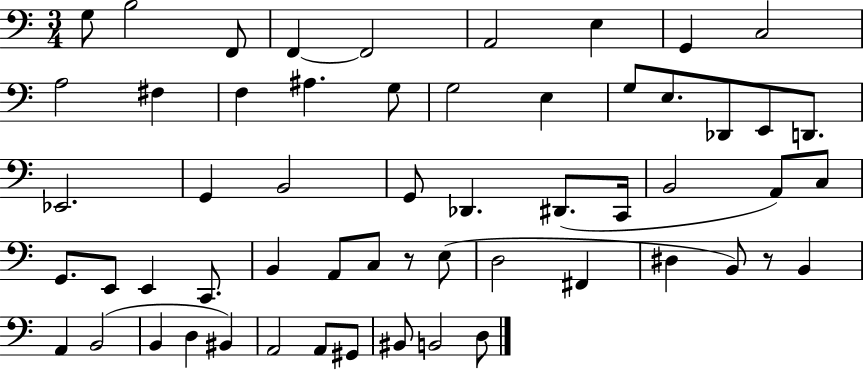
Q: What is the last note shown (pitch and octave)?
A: D3